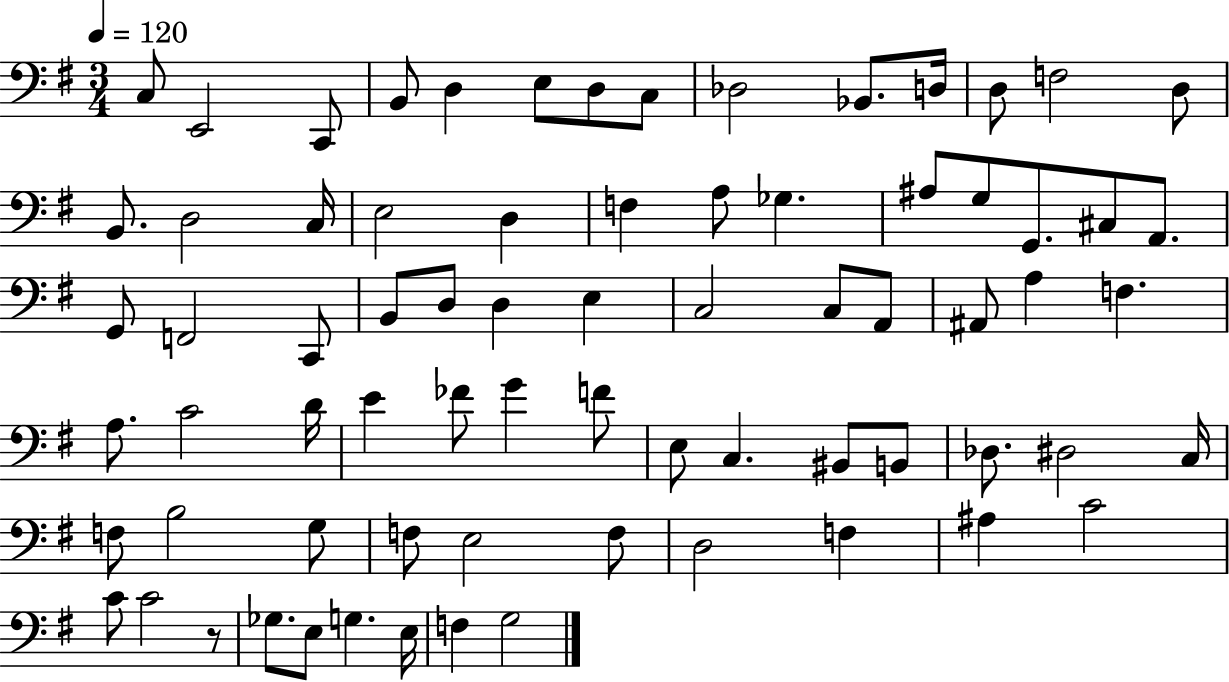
C3/e E2/h C2/e B2/e D3/q E3/e D3/e C3/e Db3/h Bb2/e. D3/s D3/e F3/h D3/e B2/e. D3/h C3/s E3/h D3/q F3/q A3/e Gb3/q. A#3/e G3/e G2/e. C#3/e A2/e. G2/e F2/h C2/e B2/e D3/e D3/q E3/q C3/h C3/e A2/e A#2/e A3/q F3/q. A3/e. C4/h D4/s E4/q Fb4/e G4/q F4/e E3/e C3/q. B#2/e B2/e Db3/e. D#3/h C3/s F3/e B3/h G3/e F3/e E3/h F3/e D3/h F3/q A#3/q C4/h C4/e C4/h R/e Gb3/e. E3/e G3/q. E3/s F3/q G3/h